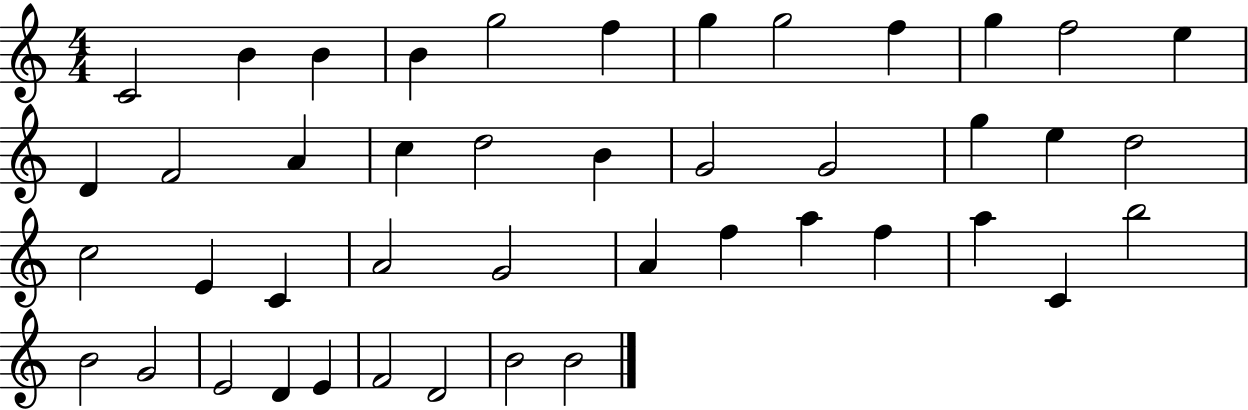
X:1
T:
M:4/4
L:1/8
K:C
C4 B2 B2 | B2 g4 f2 | g2 g4 f2 | g2 f4 e2 |
D2 F4 A2 | c2 d4 B2 | G4 G4 | g2 e2 d4 |
c4 E2 C2 | A4 G4 | A2 f2 a2 f2 | a2 C2 b4 |
B4 G4 | E4 D2 E2 | F4 D4 | B4 B4 |]